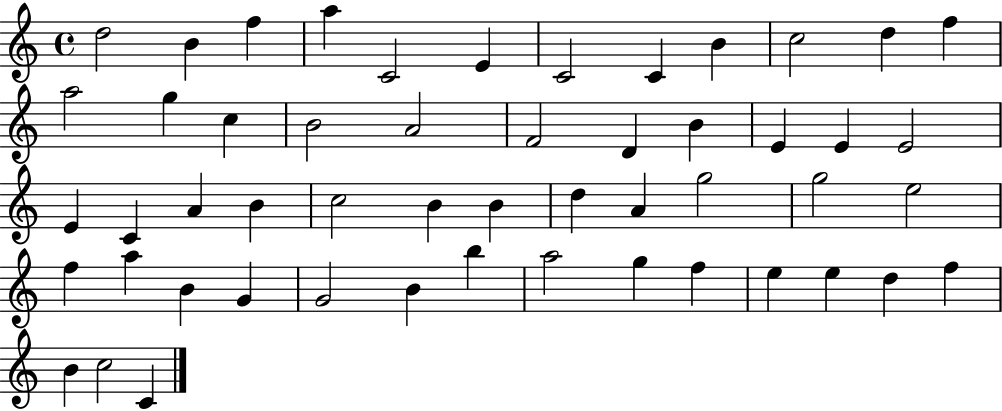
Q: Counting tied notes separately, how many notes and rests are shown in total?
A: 52